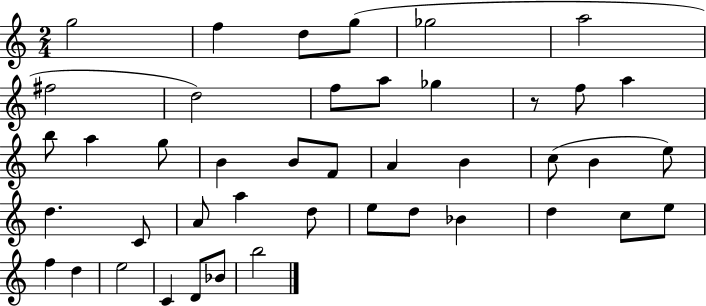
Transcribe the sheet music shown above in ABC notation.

X:1
T:
M:2/4
L:1/8
K:C
g4 | f2 d (g | _g4 | a4 |
^f4 | d4) | f a _g2 | z f a2 |
b a2 g | B2 B F | A2 B2 | (c B2 e) |
d3 C | A a2 d | e d _B2 | d2 c e |
f2 d2 | e4 | C2 D _B | b4 |]